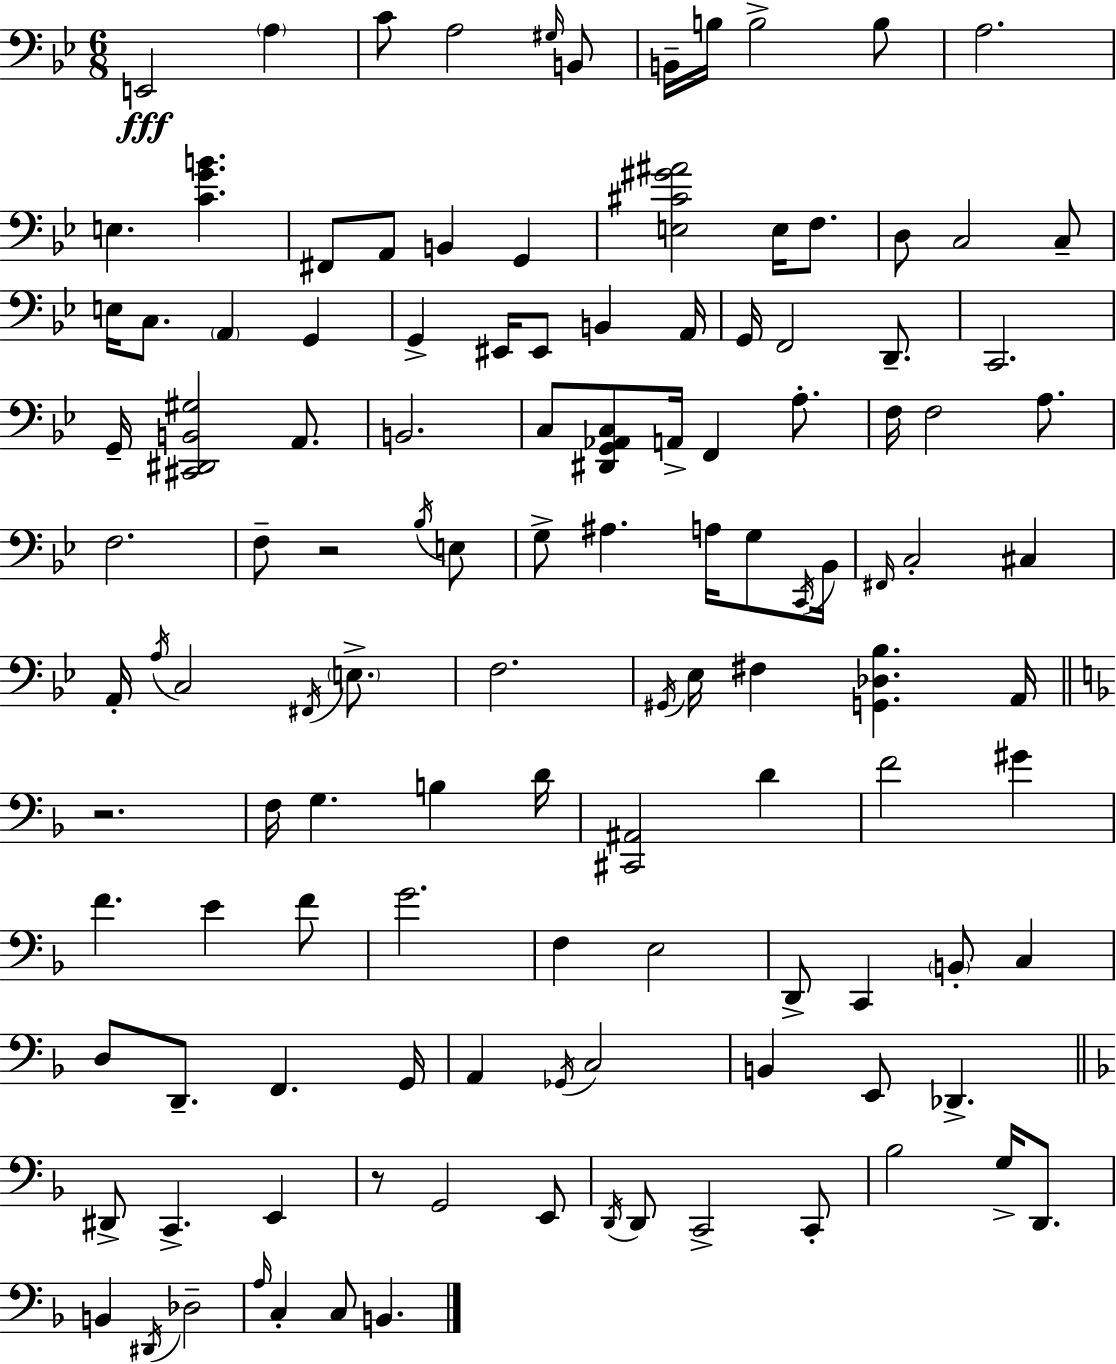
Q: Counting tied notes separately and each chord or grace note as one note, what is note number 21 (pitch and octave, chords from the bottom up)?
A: D3